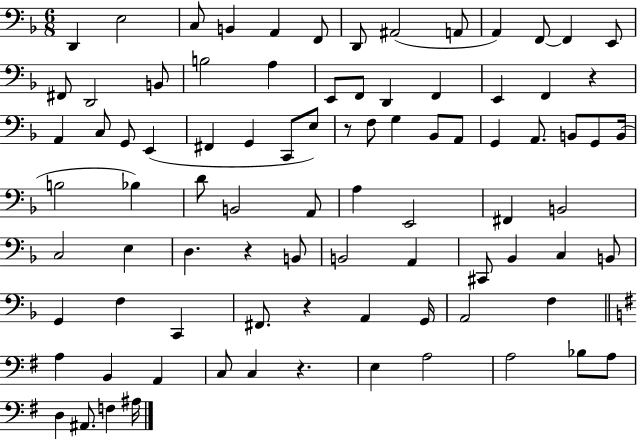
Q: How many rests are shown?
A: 5